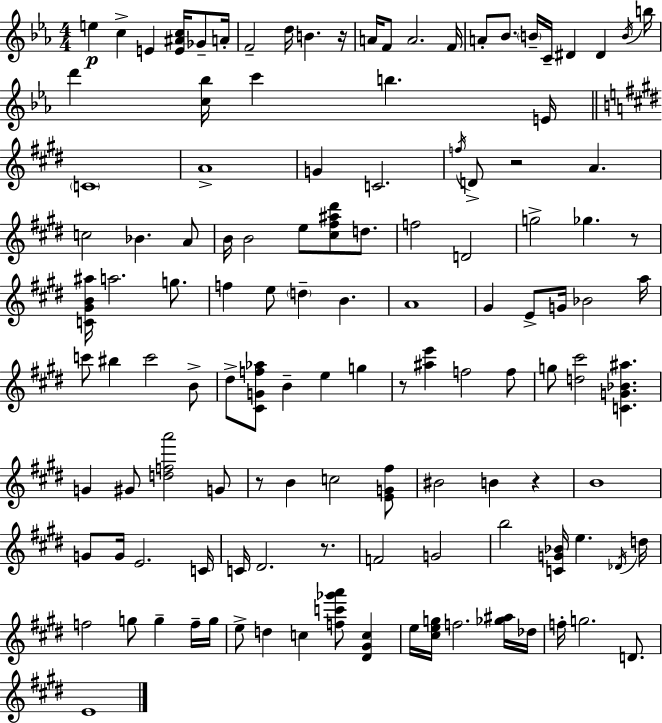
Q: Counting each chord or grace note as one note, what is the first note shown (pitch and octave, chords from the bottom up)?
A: E5